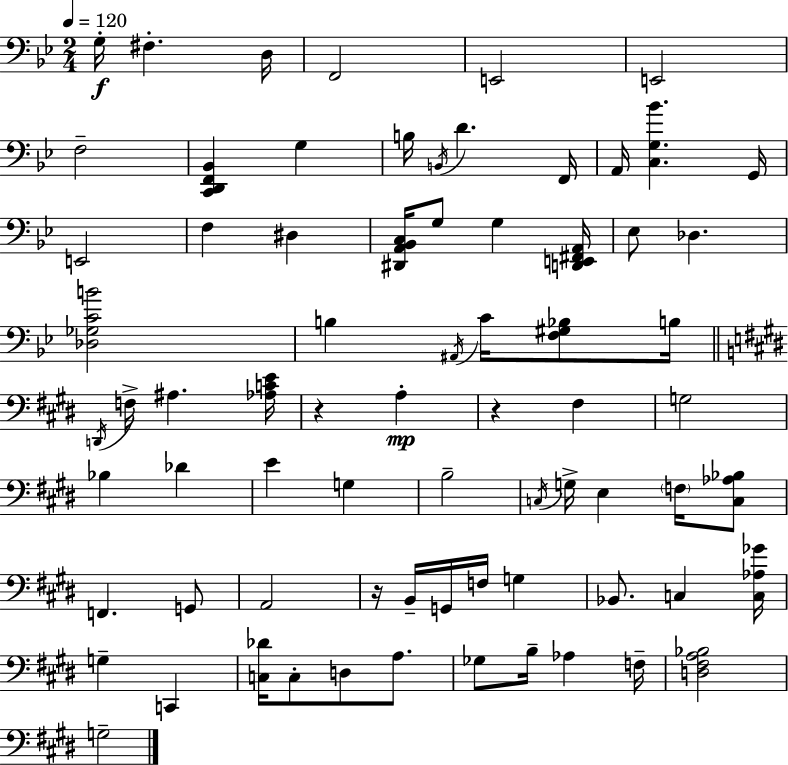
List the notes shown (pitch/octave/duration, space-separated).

G3/s F#3/q. D3/s F2/h E2/h E2/h F3/h [C2,D2,F2,Bb2]/q G3/q B3/s {B2/s} D4/q. F2/s A2/s [C3,G3,Bb4]/q. G2/s E2/h F3/q D#3/q [D#2,A2,Bb2,C3]/s G3/e G3/q [D2,E2,F#2,A2]/s Eb3/e Db3/q. [Db3,Gb3,C4,B4]/h B3/q {A#2/s} C4/s [F3,G#3,Bb3]/e B3/s {D2/s} F3/s A#3/q. [Ab3,C4,E4]/s R/q A3/q R/q F#3/q G3/h Bb3/q Db4/q E4/q G3/q B3/h {C3/s} G3/s E3/q F3/s [C3,Ab3,Bb3]/e F2/q. G2/e A2/h R/s B2/s G2/s F3/s G3/q Bb2/e. C3/q [C3,Ab3,Gb4]/s G3/q C2/q [C3,Db4]/s C3/e D3/e A3/e. Gb3/e B3/s Ab3/q F3/s [D3,F#3,A3,Bb3]/h G3/h